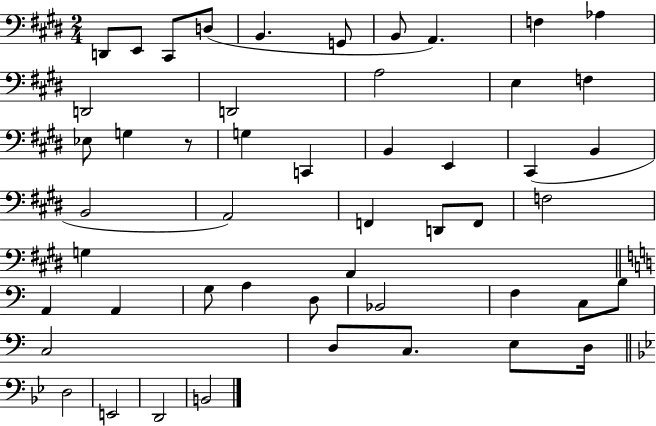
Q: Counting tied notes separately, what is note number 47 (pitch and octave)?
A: E2